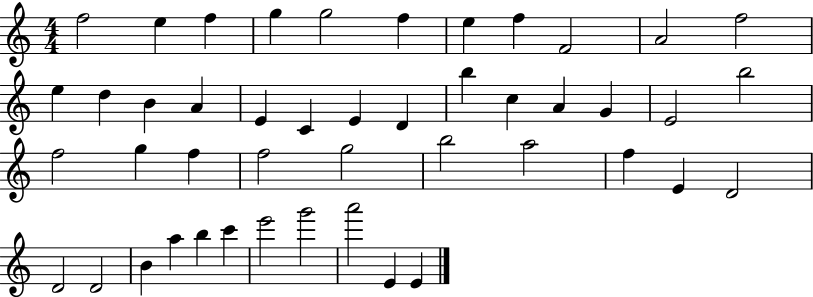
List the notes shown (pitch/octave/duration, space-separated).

F5/h E5/q F5/q G5/q G5/h F5/q E5/q F5/q F4/h A4/h F5/h E5/q D5/q B4/q A4/q E4/q C4/q E4/q D4/q B5/q C5/q A4/q G4/q E4/h B5/h F5/h G5/q F5/q F5/h G5/h B5/h A5/h F5/q E4/q D4/h D4/h D4/h B4/q A5/q B5/q C6/q E6/h G6/h A6/h E4/q E4/q